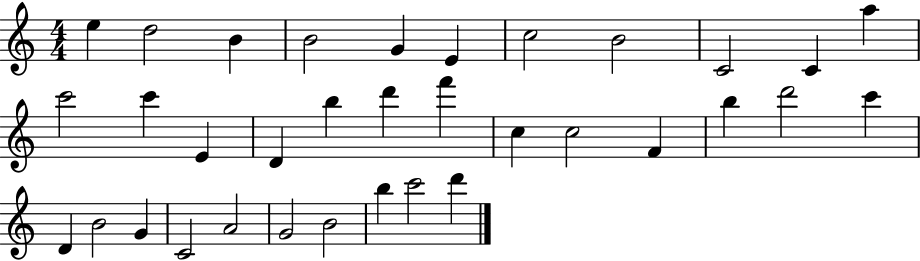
{
  \clef treble
  \numericTimeSignature
  \time 4/4
  \key c \major
  e''4 d''2 b'4 | b'2 g'4 e'4 | c''2 b'2 | c'2 c'4 a''4 | \break c'''2 c'''4 e'4 | d'4 b''4 d'''4 f'''4 | c''4 c''2 f'4 | b''4 d'''2 c'''4 | \break d'4 b'2 g'4 | c'2 a'2 | g'2 b'2 | b''4 c'''2 d'''4 | \break \bar "|."
}